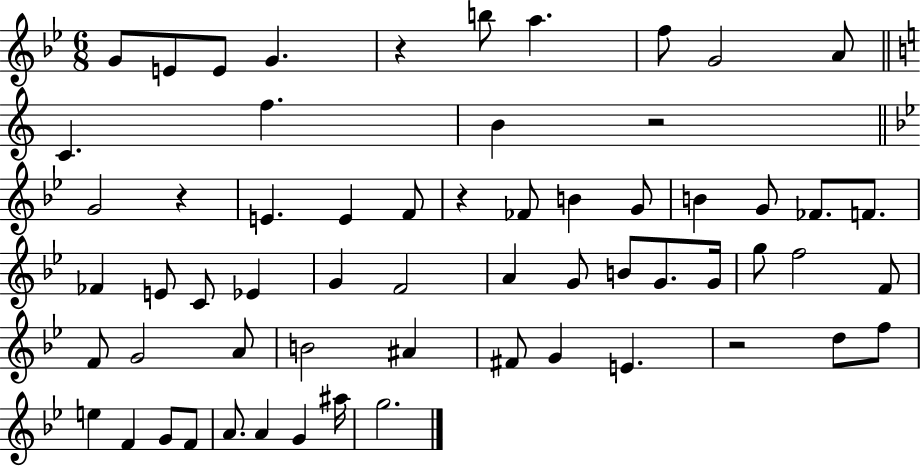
G4/e E4/e E4/e G4/q. R/q B5/e A5/q. F5/e G4/h A4/e C4/q. F5/q. B4/q R/h G4/h R/q E4/q. E4/q F4/e R/q Fb4/e B4/q G4/e B4/q G4/e Fb4/e. F4/e. Fb4/q E4/e C4/e Eb4/q G4/q F4/h A4/q G4/e B4/e G4/e. G4/s G5/e F5/h F4/e F4/e G4/h A4/e B4/h A#4/q F#4/e G4/q E4/q. R/h D5/e F5/e E5/q F4/q G4/e F4/e A4/e. A4/q G4/q A#5/s G5/h.